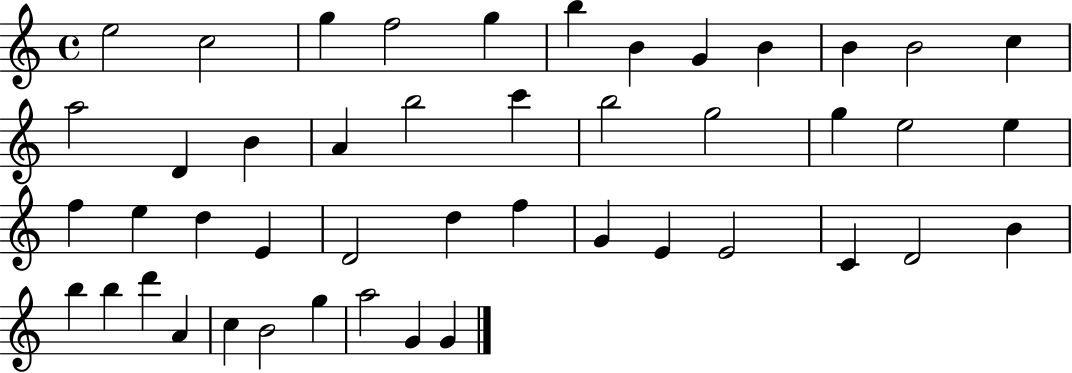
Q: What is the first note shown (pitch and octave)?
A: E5